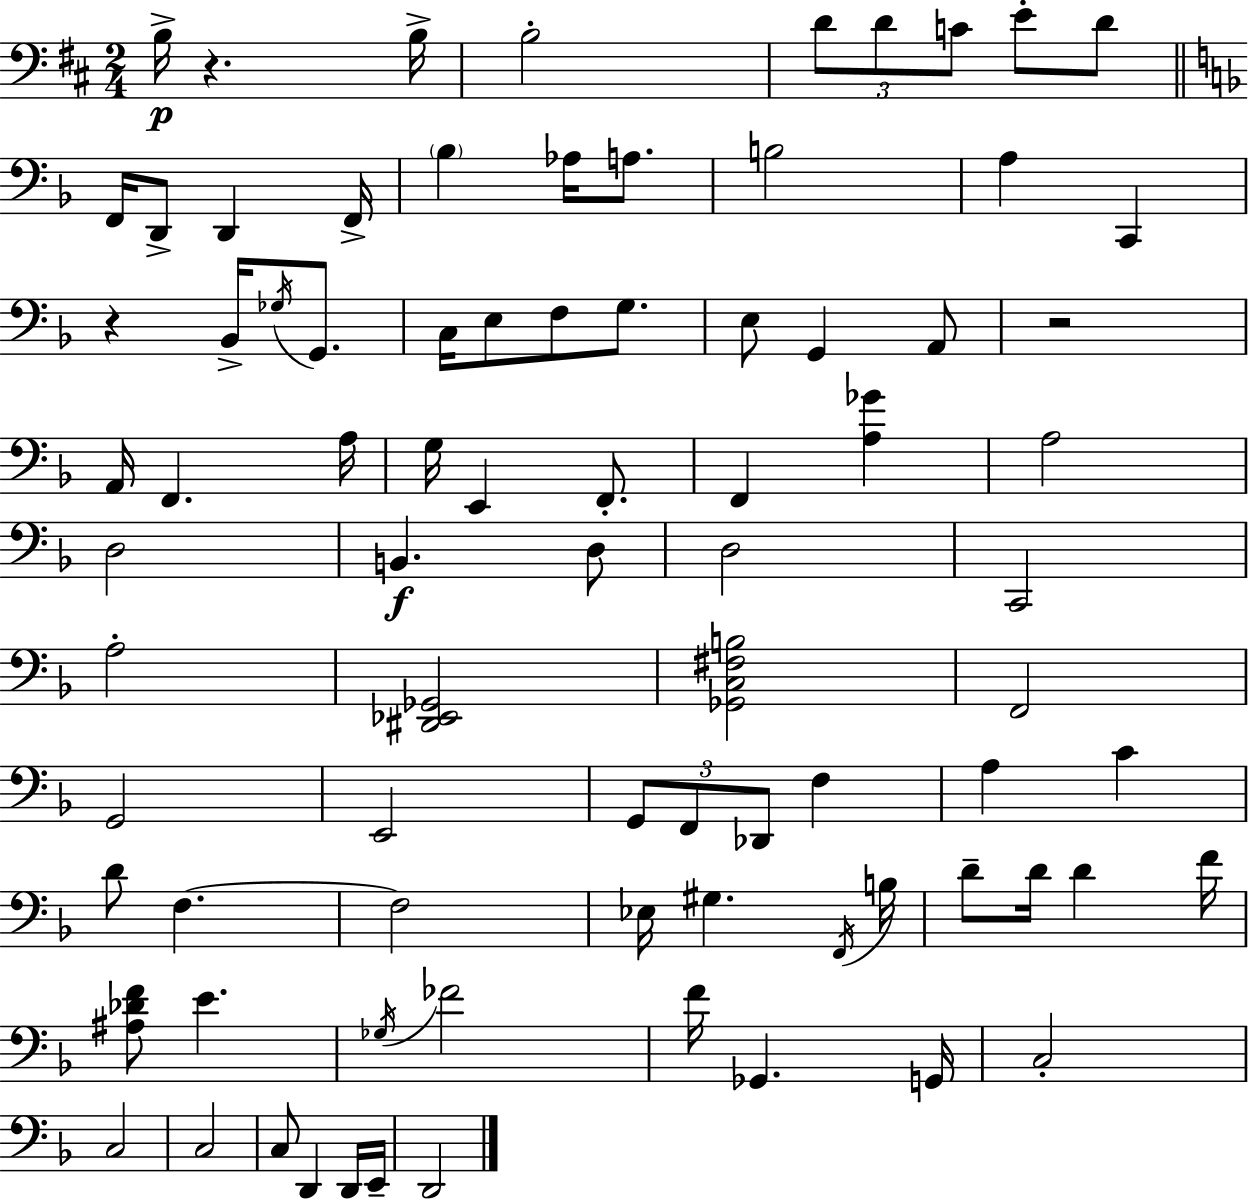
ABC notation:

X:1
T:
M:2/4
L:1/8
K:D clef=bass
!p!!accent!B,/2 z3 !accent!B,/2 | .B,4 | (3D D =C .E D ||
K:F clef=bass
F,,/2 !accent!D,, D,,2 !accent!F,,/2 | B,2 _A,/2 =A,3/2 | =B,4 | A,2 C,,2 |
z2 !accent!B,,/2 {/_G,/2} =G,,3/2 | C,/2 E, F, G,3/2 | E, G,,2 A,, | z4 |
A,,/2 F,,3 A,/2 | G,/2 E,,2 .F,,3/2 | F,,2 [A,_G]2 | A,4 |
D,4 | !f!=B,,3 D, | D,4 | C,,4 |
.A,4 | [^D,,_E,,_G,,]4 | [_G,,C,^F,=B,]4 | F,,4 |
G,,4 | E,,4 | (3G,, F,, _D,, F,2 | A,2 C2 |
D F,3- | F,4 | _E,/2 ^G,3 {/F,,/2} =B,/2 | !tenuto!D D/2 D2 F/2 |
[^A,_DF] E3 | {/_G,/2} _F4 | F/2 _G,,3 =G,,/2 | .C,4 |
C,4 | C,4 | C, D,,2 D,,/2 !tenuto!E,,/2 | D,,4 |]